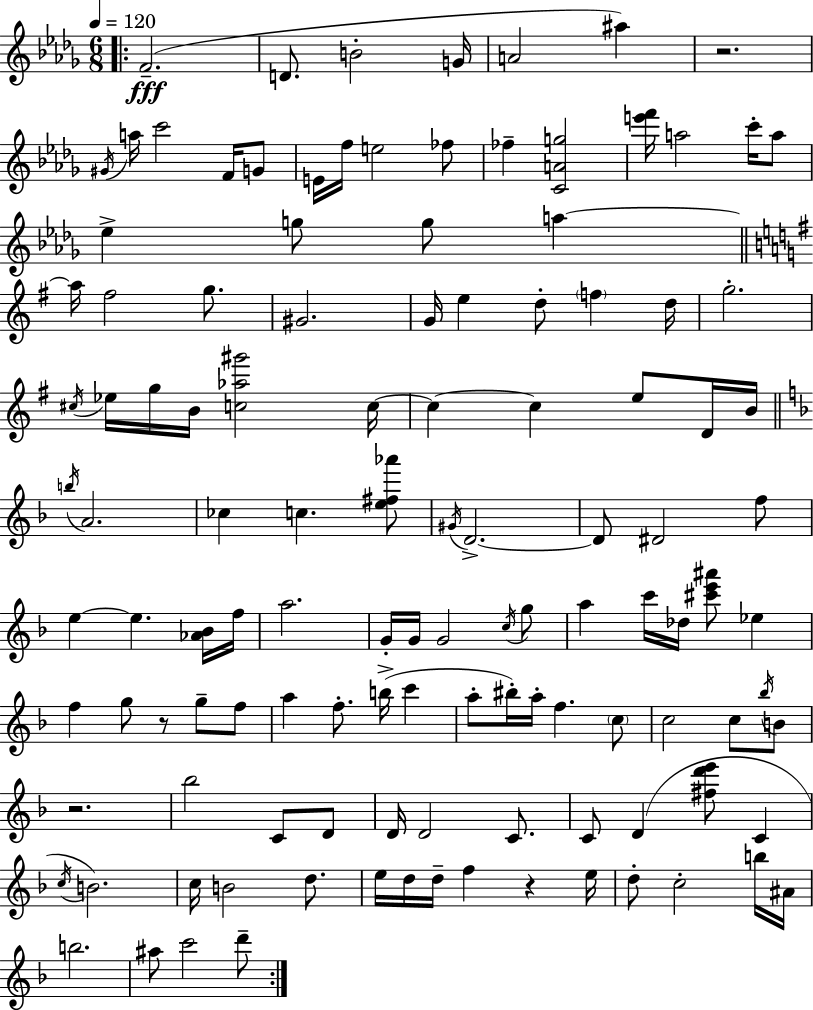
F4/h. D4/e. B4/h G4/s A4/h A#5/q R/h. {G#4/s} A5/s C6/h F4/s G4/e E4/s F5/s E5/h Fb5/e Fb5/q [C4,A4,G5]/h [E6,F6]/s A5/h C6/s A5/e Eb5/q G5/e G5/e A5/q A5/s F#5/h G5/e. G#4/h. G4/s E5/q D5/e F5/q D5/s G5/h. {C#5/s} Eb5/s G5/s B4/s [C5,Ab5,G#6]/h C5/s C5/q C5/q E5/e D4/s B4/s {B5/s} A4/h. Cb5/q C5/q. [E5,F#5,Ab6]/e {G#4/s} D4/h. D4/e D#4/h F5/e E5/q E5/q. [Ab4,Bb4]/s F5/s A5/h. G4/s G4/s G4/h {C5/s} G5/e A5/q C6/s Db5/s [C#6,E6,A#6]/e Eb5/q F5/q G5/e R/e G5/e F5/e A5/q F5/e. B5/s C6/q A5/e B#5/s A5/s F5/q. C5/e C5/h C5/e {Bb5/s} B4/e R/h. Bb5/h C4/e D4/e D4/s D4/h C4/e. C4/e D4/q [F#5,D6,E6]/e C4/q {C5/s} B4/h. C5/s B4/h D5/e. E5/s D5/s D5/s F5/q R/q E5/s D5/e C5/h B5/s A#4/s B5/h. A#5/e C6/h D6/e